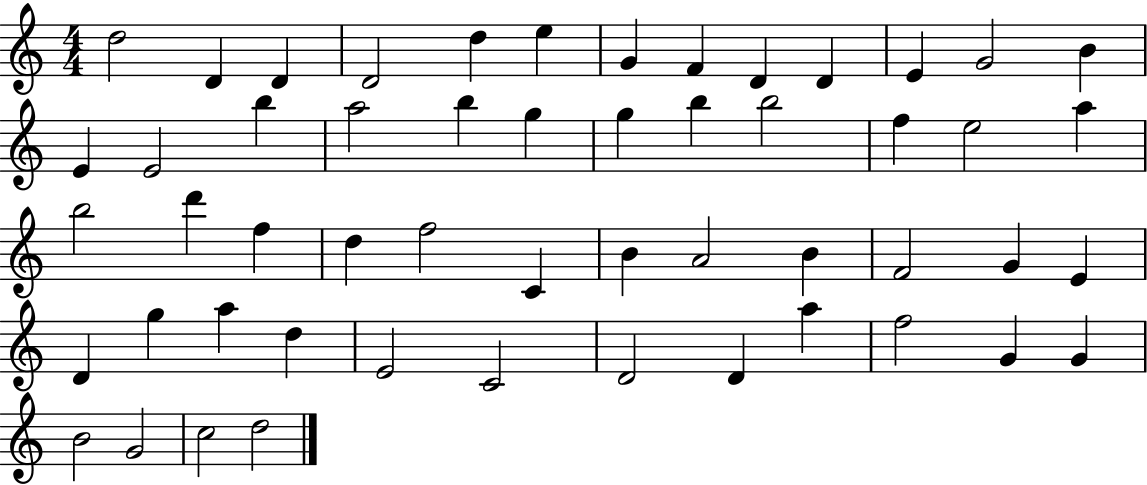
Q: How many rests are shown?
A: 0